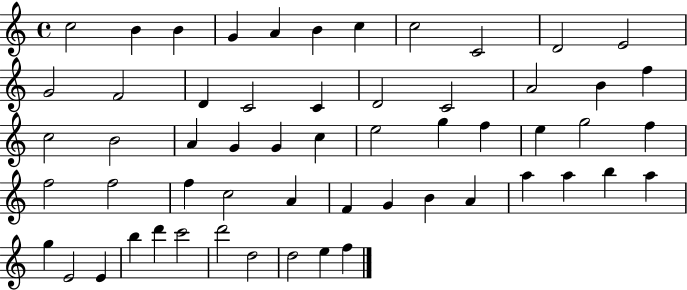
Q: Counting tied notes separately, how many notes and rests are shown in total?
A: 57